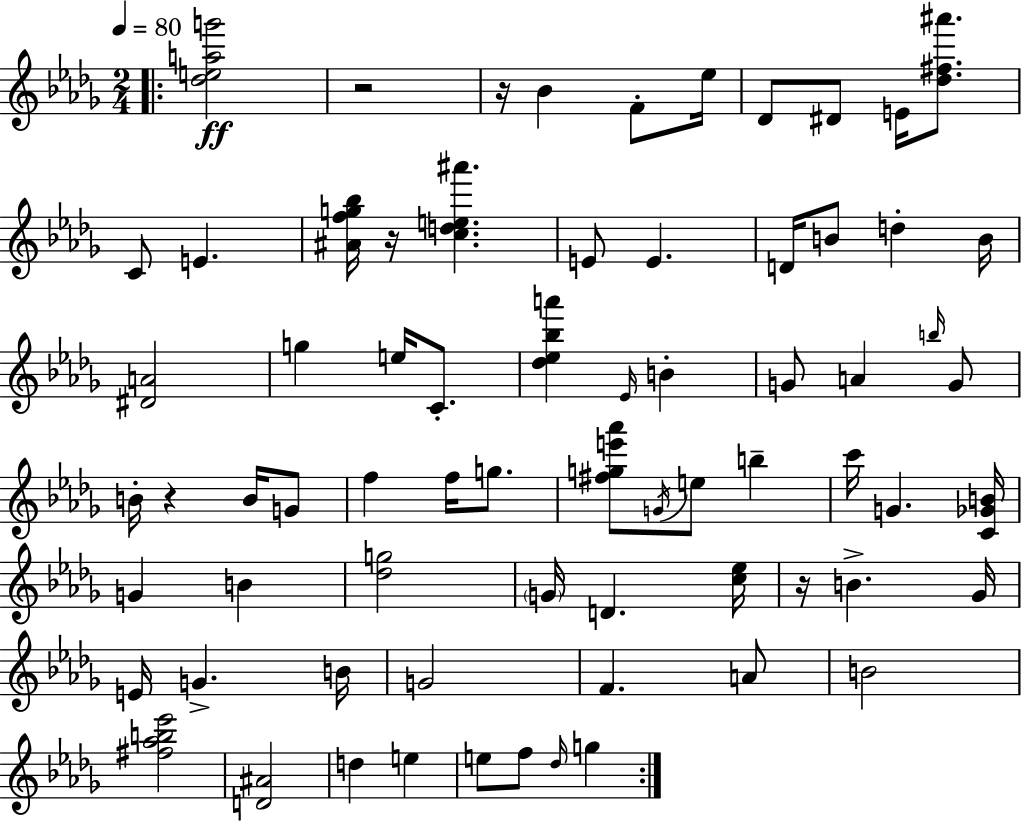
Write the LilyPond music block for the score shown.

{
  \clef treble
  \numericTimeSignature
  \time 2/4
  \key bes \minor
  \tempo 4 = 80
  \repeat volta 2 { \bar ".|:" <des'' e'' a'' g'''>2\ff | r2 | r16 bes'4 f'8-. ees''16 | des'8 dis'8 e'16 <des'' fis'' ais'''>8. | \break c'8 e'4. | <ais' f'' g'' bes''>16 r16 <c'' d'' e'' ais'''>4. | e'8 e'4. | d'16 b'8 d''4-. b'16 | \break <dis' a'>2 | g''4 e''16 c'8.-. | <des'' ees'' bes'' a'''>4 \grace { ees'16 } b'4-. | g'8 a'4 \grace { b''16 } g'8 | \break b'16-. r4 b'16 g'8 | f''4 f''16 g''8. | <fis'' g'' e''' aes'''>8 \acciaccatura { g'16 } e''8 b''4-- | c'''16 g'4. <c' ges' b'>16 | \break g'4 b'4 | <des'' g''>2 | \parenthesize g'16 d'4. <c'' ees''>16 | r16 b'4.-> ges'16 | \break e'16 g'4.-> b'16 | g'2 | f'4. a'8 | b'2 | \break <fis'' aes'' b'' ees'''>2 | <d' ais'>2 | d''4 e''4 | e''8 f''8 \grace { des''16 } g''4 | \break }
}